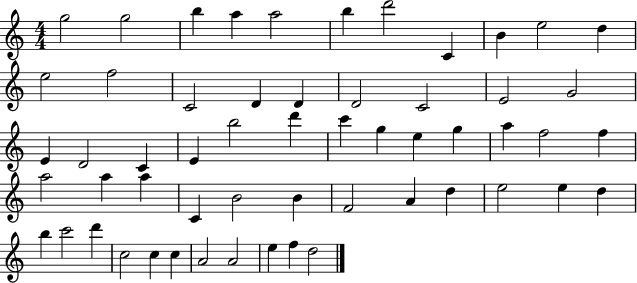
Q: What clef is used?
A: treble